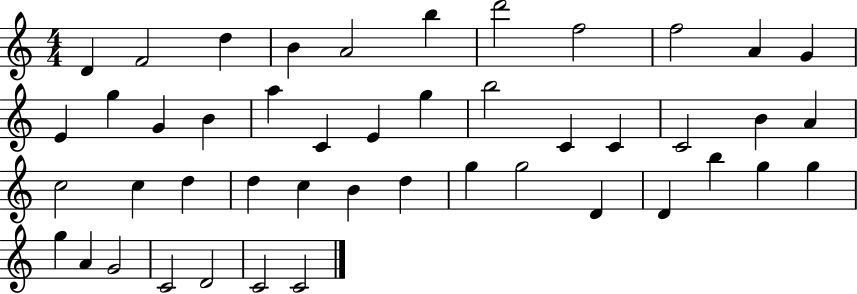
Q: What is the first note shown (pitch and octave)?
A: D4